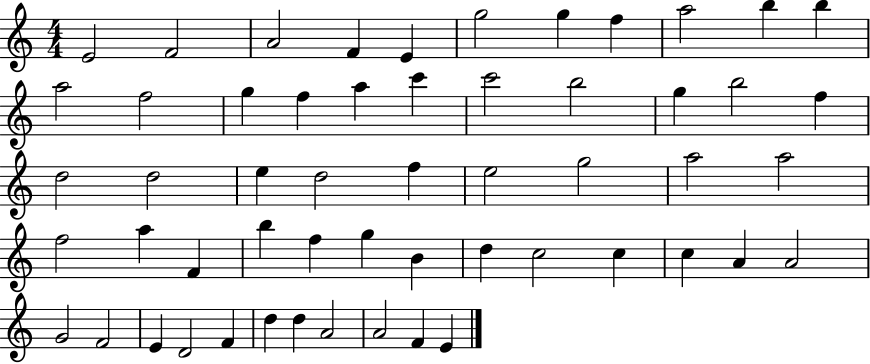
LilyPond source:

{
  \clef treble
  \numericTimeSignature
  \time 4/4
  \key c \major
  e'2 f'2 | a'2 f'4 e'4 | g''2 g''4 f''4 | a''2 b''4 b''4 | \break a''2 f''2 | g''4 f''4 a''4 c'''4 | c'''2 b''2 | g''4 b''2 f''4 | \break d''2 d''2 | e''4 d''2 f''4 | e''2 g''2 | a''2 a''2 | \break f''2 a''4 f'4 | b''4 f''4 g''4 b'4 | d''4 c''2 c''4 | c''4 a'4 a'2 | \break g'2 f'2 | e'4 d'2 f'4 | d''4 d''4 a'2 | a'2 f'4 e'4 | \break \bar "|."
}